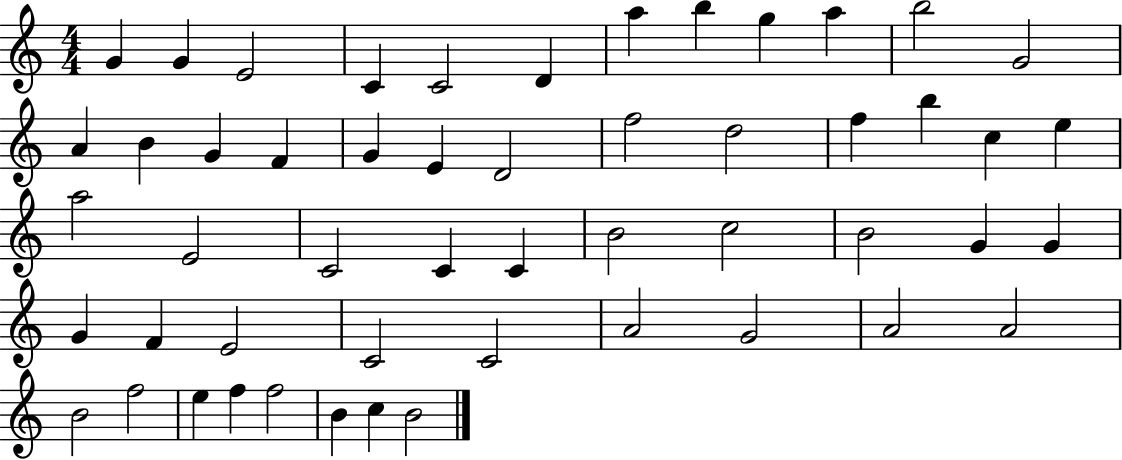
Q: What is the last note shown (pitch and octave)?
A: B4